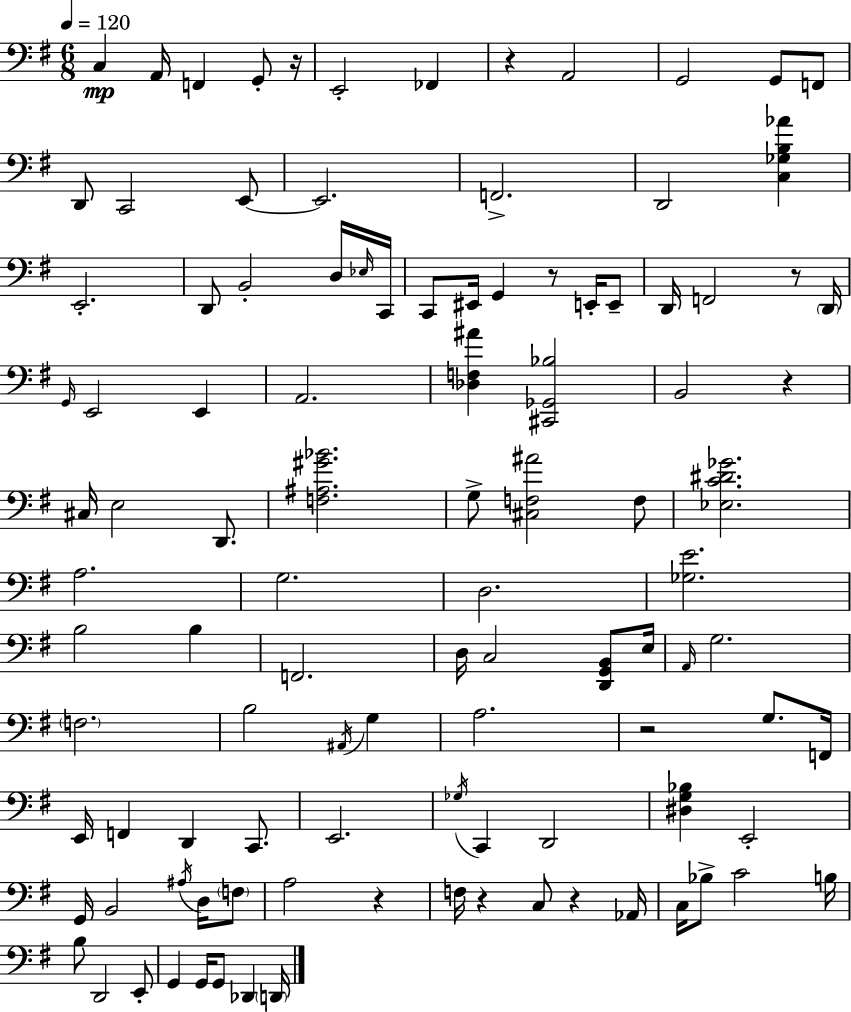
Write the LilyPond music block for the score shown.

{
  \clef bass
  \numericTimeSignature
  \time 6/8
  \key e \minor
  \tempo 4 = 120
  c4\mp a,16 f,4 g,8-. r16 | e,2-. fes,4 | r4 a,2 | g,2 g,8 f,8 | \break d,8 c,2 e,8~ | e,2. | f,2.-> | d,2 <c ges b aes'>4 | \break e,2.-. | d,8 b,2-. d16 \grace { ees16 } c,16 | c,8 eis,16 g,4 r8 e,16-. e,8-- | d,16 f,2 r8 \parenthesize d,16 | \break \grace { g,16 } e,2 e,4 | a,2. | <des f ais'>4 <cis, ges, bes>2 | b,2 r4 | \break cis16 e2 d,8. | <f ais gis' bes'>2. | g8-> <cis f ais'>2 f8 | <ees c' dis' ges'>2. | \break a2. | g2. | d2. | <ges e'>2. | \break b2 b4 | f,2. | d16 c2 <d, g, b,>8 e16 | \grace { a,16 } g2. | \break \parenthesize f2. | b2 \acciaccatura { ais,16 } g4 | a2. | r2 g8. f,16 | \break e,16 f,4 d,4 c,8. | e,2. | \acciaccatura { ges16 } c,4 d,2 | <dis g bes>4 e,2-. | \break g,16 b,2 \acciaccatura { ais16 } d16 \parenthesize f8 | a2 r4 | f16 r4 c8 r4 aes,16 | c16 bes8-> c'2 b16 | \break b8 d,2 e,8-. | g,4 g,16 g,8 des,4 \parenthesize d,16 | \bar "|."
}